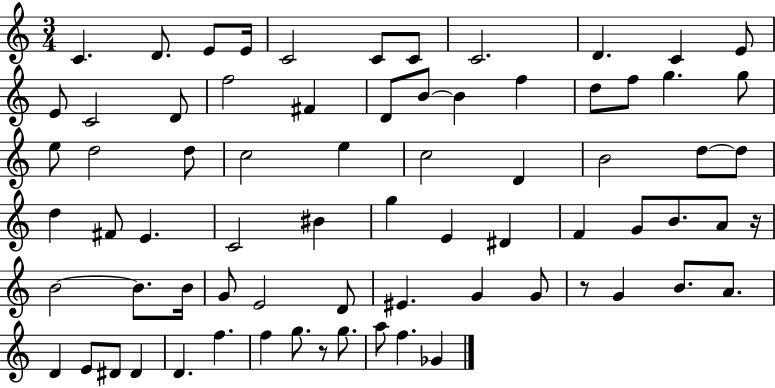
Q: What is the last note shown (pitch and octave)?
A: Gb4